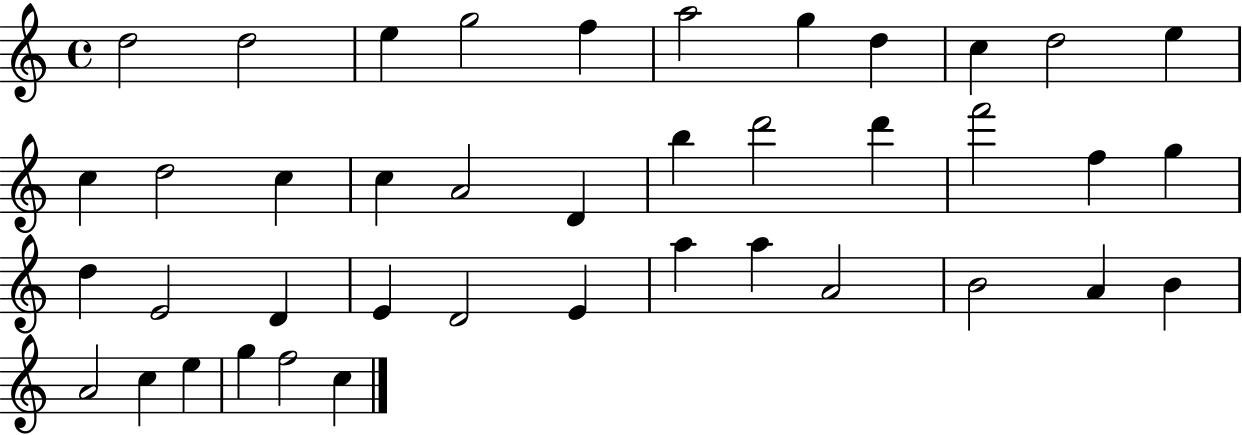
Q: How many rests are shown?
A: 0